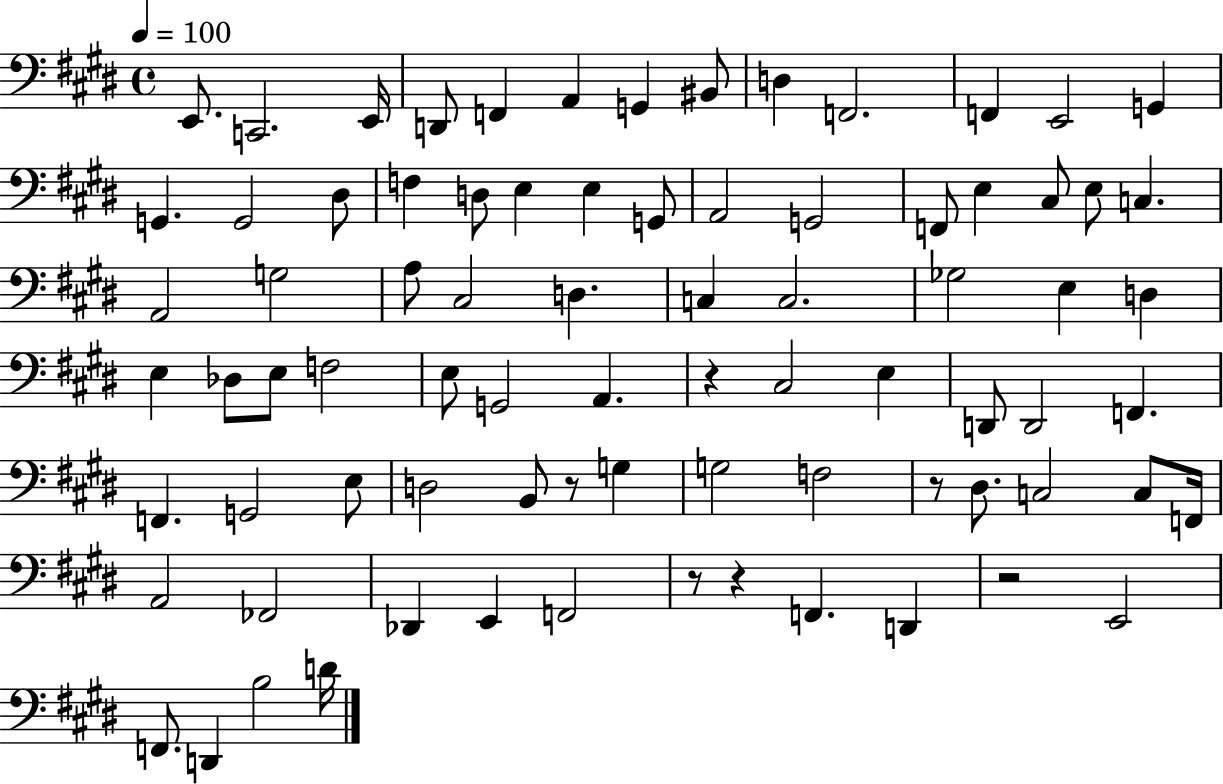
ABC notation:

X:1
T:
M:C
L:1/8
Q:1/4=100
K:E clef=bass
E,,3/2 =C,,6 E,,/2 | =D,, =F,,2 A,,2 =G,,2 ^B,, | =D,2 =F,,6 | =F,,2 E,,4 =G,,2 |
=G,,3 =G,,4 D, | =F,2 =D, E,2 E,2 =G,, | A,,4 =G,,4 | =F,, E,2 C, E, =C,3 |
A,,4 =G,4 | A, C,4 =D,3 | =C,2 =C,6 | _G,4 E,2 =D,2 |
E,2 _D, E, =F,4 | E, =G,,4 A,,3 | z2 C,4 E,2 | =D,, =D,,4 =F,,3 |
=F,,3 =G,,4 E, | =D,4 B,, z =G,2 | =G,4 =F,4 | z D,3/2 =C,4 =C, =F,,/2 |
A,,4 _F,,4 | _D,,2 E,,2 =F,,4 | z z2 =F,,3 =D,,2 | z4 E,,4 |
=F,,3/2 =D,,2 B,4 =D/2 |]